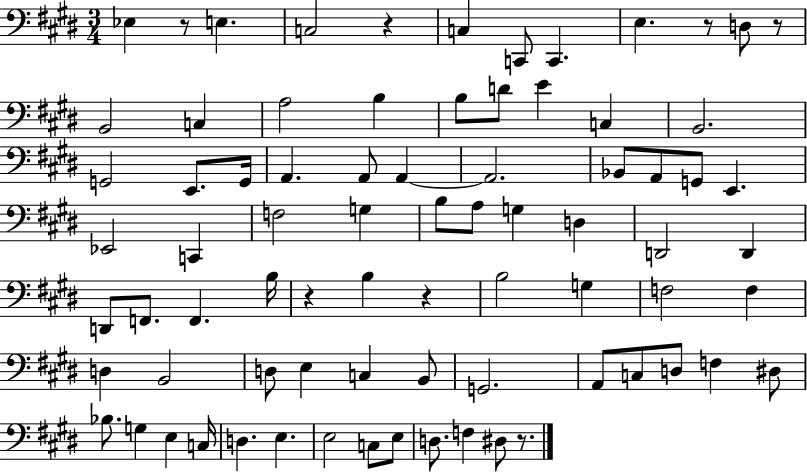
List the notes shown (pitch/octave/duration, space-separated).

Eb3/q R/e E3/q. C3/h R/q C3/q C2/e C2/q. E3/q. R/e D3/e R/e B2/h C3/q A3/h B3/q B3/e D4/e E4/q C3/q B2/h. G2/h E2/e. G2/s A2/q. A2/e A2/q A2/h. Bb2/e A2/e G2/e E2/q. Eb2/h C2/q F3/h G3/q B3/e A3/e G3/q D3/q D2/h D2/q D2/e F2/e. F2/q. B3/s R/q B3/q R/q B3/h G3/q F3/h F3/q D3/q B2/h D3/e E3/q C3/q B2/e G2/h. A2/e C3/e D3/e F3/q D#3/e Bb3/e. G3/q E3/q C3/s D3/q. E3/q. E3/h C3/e E3/e D3/e. F3/q D#3/e R/e.